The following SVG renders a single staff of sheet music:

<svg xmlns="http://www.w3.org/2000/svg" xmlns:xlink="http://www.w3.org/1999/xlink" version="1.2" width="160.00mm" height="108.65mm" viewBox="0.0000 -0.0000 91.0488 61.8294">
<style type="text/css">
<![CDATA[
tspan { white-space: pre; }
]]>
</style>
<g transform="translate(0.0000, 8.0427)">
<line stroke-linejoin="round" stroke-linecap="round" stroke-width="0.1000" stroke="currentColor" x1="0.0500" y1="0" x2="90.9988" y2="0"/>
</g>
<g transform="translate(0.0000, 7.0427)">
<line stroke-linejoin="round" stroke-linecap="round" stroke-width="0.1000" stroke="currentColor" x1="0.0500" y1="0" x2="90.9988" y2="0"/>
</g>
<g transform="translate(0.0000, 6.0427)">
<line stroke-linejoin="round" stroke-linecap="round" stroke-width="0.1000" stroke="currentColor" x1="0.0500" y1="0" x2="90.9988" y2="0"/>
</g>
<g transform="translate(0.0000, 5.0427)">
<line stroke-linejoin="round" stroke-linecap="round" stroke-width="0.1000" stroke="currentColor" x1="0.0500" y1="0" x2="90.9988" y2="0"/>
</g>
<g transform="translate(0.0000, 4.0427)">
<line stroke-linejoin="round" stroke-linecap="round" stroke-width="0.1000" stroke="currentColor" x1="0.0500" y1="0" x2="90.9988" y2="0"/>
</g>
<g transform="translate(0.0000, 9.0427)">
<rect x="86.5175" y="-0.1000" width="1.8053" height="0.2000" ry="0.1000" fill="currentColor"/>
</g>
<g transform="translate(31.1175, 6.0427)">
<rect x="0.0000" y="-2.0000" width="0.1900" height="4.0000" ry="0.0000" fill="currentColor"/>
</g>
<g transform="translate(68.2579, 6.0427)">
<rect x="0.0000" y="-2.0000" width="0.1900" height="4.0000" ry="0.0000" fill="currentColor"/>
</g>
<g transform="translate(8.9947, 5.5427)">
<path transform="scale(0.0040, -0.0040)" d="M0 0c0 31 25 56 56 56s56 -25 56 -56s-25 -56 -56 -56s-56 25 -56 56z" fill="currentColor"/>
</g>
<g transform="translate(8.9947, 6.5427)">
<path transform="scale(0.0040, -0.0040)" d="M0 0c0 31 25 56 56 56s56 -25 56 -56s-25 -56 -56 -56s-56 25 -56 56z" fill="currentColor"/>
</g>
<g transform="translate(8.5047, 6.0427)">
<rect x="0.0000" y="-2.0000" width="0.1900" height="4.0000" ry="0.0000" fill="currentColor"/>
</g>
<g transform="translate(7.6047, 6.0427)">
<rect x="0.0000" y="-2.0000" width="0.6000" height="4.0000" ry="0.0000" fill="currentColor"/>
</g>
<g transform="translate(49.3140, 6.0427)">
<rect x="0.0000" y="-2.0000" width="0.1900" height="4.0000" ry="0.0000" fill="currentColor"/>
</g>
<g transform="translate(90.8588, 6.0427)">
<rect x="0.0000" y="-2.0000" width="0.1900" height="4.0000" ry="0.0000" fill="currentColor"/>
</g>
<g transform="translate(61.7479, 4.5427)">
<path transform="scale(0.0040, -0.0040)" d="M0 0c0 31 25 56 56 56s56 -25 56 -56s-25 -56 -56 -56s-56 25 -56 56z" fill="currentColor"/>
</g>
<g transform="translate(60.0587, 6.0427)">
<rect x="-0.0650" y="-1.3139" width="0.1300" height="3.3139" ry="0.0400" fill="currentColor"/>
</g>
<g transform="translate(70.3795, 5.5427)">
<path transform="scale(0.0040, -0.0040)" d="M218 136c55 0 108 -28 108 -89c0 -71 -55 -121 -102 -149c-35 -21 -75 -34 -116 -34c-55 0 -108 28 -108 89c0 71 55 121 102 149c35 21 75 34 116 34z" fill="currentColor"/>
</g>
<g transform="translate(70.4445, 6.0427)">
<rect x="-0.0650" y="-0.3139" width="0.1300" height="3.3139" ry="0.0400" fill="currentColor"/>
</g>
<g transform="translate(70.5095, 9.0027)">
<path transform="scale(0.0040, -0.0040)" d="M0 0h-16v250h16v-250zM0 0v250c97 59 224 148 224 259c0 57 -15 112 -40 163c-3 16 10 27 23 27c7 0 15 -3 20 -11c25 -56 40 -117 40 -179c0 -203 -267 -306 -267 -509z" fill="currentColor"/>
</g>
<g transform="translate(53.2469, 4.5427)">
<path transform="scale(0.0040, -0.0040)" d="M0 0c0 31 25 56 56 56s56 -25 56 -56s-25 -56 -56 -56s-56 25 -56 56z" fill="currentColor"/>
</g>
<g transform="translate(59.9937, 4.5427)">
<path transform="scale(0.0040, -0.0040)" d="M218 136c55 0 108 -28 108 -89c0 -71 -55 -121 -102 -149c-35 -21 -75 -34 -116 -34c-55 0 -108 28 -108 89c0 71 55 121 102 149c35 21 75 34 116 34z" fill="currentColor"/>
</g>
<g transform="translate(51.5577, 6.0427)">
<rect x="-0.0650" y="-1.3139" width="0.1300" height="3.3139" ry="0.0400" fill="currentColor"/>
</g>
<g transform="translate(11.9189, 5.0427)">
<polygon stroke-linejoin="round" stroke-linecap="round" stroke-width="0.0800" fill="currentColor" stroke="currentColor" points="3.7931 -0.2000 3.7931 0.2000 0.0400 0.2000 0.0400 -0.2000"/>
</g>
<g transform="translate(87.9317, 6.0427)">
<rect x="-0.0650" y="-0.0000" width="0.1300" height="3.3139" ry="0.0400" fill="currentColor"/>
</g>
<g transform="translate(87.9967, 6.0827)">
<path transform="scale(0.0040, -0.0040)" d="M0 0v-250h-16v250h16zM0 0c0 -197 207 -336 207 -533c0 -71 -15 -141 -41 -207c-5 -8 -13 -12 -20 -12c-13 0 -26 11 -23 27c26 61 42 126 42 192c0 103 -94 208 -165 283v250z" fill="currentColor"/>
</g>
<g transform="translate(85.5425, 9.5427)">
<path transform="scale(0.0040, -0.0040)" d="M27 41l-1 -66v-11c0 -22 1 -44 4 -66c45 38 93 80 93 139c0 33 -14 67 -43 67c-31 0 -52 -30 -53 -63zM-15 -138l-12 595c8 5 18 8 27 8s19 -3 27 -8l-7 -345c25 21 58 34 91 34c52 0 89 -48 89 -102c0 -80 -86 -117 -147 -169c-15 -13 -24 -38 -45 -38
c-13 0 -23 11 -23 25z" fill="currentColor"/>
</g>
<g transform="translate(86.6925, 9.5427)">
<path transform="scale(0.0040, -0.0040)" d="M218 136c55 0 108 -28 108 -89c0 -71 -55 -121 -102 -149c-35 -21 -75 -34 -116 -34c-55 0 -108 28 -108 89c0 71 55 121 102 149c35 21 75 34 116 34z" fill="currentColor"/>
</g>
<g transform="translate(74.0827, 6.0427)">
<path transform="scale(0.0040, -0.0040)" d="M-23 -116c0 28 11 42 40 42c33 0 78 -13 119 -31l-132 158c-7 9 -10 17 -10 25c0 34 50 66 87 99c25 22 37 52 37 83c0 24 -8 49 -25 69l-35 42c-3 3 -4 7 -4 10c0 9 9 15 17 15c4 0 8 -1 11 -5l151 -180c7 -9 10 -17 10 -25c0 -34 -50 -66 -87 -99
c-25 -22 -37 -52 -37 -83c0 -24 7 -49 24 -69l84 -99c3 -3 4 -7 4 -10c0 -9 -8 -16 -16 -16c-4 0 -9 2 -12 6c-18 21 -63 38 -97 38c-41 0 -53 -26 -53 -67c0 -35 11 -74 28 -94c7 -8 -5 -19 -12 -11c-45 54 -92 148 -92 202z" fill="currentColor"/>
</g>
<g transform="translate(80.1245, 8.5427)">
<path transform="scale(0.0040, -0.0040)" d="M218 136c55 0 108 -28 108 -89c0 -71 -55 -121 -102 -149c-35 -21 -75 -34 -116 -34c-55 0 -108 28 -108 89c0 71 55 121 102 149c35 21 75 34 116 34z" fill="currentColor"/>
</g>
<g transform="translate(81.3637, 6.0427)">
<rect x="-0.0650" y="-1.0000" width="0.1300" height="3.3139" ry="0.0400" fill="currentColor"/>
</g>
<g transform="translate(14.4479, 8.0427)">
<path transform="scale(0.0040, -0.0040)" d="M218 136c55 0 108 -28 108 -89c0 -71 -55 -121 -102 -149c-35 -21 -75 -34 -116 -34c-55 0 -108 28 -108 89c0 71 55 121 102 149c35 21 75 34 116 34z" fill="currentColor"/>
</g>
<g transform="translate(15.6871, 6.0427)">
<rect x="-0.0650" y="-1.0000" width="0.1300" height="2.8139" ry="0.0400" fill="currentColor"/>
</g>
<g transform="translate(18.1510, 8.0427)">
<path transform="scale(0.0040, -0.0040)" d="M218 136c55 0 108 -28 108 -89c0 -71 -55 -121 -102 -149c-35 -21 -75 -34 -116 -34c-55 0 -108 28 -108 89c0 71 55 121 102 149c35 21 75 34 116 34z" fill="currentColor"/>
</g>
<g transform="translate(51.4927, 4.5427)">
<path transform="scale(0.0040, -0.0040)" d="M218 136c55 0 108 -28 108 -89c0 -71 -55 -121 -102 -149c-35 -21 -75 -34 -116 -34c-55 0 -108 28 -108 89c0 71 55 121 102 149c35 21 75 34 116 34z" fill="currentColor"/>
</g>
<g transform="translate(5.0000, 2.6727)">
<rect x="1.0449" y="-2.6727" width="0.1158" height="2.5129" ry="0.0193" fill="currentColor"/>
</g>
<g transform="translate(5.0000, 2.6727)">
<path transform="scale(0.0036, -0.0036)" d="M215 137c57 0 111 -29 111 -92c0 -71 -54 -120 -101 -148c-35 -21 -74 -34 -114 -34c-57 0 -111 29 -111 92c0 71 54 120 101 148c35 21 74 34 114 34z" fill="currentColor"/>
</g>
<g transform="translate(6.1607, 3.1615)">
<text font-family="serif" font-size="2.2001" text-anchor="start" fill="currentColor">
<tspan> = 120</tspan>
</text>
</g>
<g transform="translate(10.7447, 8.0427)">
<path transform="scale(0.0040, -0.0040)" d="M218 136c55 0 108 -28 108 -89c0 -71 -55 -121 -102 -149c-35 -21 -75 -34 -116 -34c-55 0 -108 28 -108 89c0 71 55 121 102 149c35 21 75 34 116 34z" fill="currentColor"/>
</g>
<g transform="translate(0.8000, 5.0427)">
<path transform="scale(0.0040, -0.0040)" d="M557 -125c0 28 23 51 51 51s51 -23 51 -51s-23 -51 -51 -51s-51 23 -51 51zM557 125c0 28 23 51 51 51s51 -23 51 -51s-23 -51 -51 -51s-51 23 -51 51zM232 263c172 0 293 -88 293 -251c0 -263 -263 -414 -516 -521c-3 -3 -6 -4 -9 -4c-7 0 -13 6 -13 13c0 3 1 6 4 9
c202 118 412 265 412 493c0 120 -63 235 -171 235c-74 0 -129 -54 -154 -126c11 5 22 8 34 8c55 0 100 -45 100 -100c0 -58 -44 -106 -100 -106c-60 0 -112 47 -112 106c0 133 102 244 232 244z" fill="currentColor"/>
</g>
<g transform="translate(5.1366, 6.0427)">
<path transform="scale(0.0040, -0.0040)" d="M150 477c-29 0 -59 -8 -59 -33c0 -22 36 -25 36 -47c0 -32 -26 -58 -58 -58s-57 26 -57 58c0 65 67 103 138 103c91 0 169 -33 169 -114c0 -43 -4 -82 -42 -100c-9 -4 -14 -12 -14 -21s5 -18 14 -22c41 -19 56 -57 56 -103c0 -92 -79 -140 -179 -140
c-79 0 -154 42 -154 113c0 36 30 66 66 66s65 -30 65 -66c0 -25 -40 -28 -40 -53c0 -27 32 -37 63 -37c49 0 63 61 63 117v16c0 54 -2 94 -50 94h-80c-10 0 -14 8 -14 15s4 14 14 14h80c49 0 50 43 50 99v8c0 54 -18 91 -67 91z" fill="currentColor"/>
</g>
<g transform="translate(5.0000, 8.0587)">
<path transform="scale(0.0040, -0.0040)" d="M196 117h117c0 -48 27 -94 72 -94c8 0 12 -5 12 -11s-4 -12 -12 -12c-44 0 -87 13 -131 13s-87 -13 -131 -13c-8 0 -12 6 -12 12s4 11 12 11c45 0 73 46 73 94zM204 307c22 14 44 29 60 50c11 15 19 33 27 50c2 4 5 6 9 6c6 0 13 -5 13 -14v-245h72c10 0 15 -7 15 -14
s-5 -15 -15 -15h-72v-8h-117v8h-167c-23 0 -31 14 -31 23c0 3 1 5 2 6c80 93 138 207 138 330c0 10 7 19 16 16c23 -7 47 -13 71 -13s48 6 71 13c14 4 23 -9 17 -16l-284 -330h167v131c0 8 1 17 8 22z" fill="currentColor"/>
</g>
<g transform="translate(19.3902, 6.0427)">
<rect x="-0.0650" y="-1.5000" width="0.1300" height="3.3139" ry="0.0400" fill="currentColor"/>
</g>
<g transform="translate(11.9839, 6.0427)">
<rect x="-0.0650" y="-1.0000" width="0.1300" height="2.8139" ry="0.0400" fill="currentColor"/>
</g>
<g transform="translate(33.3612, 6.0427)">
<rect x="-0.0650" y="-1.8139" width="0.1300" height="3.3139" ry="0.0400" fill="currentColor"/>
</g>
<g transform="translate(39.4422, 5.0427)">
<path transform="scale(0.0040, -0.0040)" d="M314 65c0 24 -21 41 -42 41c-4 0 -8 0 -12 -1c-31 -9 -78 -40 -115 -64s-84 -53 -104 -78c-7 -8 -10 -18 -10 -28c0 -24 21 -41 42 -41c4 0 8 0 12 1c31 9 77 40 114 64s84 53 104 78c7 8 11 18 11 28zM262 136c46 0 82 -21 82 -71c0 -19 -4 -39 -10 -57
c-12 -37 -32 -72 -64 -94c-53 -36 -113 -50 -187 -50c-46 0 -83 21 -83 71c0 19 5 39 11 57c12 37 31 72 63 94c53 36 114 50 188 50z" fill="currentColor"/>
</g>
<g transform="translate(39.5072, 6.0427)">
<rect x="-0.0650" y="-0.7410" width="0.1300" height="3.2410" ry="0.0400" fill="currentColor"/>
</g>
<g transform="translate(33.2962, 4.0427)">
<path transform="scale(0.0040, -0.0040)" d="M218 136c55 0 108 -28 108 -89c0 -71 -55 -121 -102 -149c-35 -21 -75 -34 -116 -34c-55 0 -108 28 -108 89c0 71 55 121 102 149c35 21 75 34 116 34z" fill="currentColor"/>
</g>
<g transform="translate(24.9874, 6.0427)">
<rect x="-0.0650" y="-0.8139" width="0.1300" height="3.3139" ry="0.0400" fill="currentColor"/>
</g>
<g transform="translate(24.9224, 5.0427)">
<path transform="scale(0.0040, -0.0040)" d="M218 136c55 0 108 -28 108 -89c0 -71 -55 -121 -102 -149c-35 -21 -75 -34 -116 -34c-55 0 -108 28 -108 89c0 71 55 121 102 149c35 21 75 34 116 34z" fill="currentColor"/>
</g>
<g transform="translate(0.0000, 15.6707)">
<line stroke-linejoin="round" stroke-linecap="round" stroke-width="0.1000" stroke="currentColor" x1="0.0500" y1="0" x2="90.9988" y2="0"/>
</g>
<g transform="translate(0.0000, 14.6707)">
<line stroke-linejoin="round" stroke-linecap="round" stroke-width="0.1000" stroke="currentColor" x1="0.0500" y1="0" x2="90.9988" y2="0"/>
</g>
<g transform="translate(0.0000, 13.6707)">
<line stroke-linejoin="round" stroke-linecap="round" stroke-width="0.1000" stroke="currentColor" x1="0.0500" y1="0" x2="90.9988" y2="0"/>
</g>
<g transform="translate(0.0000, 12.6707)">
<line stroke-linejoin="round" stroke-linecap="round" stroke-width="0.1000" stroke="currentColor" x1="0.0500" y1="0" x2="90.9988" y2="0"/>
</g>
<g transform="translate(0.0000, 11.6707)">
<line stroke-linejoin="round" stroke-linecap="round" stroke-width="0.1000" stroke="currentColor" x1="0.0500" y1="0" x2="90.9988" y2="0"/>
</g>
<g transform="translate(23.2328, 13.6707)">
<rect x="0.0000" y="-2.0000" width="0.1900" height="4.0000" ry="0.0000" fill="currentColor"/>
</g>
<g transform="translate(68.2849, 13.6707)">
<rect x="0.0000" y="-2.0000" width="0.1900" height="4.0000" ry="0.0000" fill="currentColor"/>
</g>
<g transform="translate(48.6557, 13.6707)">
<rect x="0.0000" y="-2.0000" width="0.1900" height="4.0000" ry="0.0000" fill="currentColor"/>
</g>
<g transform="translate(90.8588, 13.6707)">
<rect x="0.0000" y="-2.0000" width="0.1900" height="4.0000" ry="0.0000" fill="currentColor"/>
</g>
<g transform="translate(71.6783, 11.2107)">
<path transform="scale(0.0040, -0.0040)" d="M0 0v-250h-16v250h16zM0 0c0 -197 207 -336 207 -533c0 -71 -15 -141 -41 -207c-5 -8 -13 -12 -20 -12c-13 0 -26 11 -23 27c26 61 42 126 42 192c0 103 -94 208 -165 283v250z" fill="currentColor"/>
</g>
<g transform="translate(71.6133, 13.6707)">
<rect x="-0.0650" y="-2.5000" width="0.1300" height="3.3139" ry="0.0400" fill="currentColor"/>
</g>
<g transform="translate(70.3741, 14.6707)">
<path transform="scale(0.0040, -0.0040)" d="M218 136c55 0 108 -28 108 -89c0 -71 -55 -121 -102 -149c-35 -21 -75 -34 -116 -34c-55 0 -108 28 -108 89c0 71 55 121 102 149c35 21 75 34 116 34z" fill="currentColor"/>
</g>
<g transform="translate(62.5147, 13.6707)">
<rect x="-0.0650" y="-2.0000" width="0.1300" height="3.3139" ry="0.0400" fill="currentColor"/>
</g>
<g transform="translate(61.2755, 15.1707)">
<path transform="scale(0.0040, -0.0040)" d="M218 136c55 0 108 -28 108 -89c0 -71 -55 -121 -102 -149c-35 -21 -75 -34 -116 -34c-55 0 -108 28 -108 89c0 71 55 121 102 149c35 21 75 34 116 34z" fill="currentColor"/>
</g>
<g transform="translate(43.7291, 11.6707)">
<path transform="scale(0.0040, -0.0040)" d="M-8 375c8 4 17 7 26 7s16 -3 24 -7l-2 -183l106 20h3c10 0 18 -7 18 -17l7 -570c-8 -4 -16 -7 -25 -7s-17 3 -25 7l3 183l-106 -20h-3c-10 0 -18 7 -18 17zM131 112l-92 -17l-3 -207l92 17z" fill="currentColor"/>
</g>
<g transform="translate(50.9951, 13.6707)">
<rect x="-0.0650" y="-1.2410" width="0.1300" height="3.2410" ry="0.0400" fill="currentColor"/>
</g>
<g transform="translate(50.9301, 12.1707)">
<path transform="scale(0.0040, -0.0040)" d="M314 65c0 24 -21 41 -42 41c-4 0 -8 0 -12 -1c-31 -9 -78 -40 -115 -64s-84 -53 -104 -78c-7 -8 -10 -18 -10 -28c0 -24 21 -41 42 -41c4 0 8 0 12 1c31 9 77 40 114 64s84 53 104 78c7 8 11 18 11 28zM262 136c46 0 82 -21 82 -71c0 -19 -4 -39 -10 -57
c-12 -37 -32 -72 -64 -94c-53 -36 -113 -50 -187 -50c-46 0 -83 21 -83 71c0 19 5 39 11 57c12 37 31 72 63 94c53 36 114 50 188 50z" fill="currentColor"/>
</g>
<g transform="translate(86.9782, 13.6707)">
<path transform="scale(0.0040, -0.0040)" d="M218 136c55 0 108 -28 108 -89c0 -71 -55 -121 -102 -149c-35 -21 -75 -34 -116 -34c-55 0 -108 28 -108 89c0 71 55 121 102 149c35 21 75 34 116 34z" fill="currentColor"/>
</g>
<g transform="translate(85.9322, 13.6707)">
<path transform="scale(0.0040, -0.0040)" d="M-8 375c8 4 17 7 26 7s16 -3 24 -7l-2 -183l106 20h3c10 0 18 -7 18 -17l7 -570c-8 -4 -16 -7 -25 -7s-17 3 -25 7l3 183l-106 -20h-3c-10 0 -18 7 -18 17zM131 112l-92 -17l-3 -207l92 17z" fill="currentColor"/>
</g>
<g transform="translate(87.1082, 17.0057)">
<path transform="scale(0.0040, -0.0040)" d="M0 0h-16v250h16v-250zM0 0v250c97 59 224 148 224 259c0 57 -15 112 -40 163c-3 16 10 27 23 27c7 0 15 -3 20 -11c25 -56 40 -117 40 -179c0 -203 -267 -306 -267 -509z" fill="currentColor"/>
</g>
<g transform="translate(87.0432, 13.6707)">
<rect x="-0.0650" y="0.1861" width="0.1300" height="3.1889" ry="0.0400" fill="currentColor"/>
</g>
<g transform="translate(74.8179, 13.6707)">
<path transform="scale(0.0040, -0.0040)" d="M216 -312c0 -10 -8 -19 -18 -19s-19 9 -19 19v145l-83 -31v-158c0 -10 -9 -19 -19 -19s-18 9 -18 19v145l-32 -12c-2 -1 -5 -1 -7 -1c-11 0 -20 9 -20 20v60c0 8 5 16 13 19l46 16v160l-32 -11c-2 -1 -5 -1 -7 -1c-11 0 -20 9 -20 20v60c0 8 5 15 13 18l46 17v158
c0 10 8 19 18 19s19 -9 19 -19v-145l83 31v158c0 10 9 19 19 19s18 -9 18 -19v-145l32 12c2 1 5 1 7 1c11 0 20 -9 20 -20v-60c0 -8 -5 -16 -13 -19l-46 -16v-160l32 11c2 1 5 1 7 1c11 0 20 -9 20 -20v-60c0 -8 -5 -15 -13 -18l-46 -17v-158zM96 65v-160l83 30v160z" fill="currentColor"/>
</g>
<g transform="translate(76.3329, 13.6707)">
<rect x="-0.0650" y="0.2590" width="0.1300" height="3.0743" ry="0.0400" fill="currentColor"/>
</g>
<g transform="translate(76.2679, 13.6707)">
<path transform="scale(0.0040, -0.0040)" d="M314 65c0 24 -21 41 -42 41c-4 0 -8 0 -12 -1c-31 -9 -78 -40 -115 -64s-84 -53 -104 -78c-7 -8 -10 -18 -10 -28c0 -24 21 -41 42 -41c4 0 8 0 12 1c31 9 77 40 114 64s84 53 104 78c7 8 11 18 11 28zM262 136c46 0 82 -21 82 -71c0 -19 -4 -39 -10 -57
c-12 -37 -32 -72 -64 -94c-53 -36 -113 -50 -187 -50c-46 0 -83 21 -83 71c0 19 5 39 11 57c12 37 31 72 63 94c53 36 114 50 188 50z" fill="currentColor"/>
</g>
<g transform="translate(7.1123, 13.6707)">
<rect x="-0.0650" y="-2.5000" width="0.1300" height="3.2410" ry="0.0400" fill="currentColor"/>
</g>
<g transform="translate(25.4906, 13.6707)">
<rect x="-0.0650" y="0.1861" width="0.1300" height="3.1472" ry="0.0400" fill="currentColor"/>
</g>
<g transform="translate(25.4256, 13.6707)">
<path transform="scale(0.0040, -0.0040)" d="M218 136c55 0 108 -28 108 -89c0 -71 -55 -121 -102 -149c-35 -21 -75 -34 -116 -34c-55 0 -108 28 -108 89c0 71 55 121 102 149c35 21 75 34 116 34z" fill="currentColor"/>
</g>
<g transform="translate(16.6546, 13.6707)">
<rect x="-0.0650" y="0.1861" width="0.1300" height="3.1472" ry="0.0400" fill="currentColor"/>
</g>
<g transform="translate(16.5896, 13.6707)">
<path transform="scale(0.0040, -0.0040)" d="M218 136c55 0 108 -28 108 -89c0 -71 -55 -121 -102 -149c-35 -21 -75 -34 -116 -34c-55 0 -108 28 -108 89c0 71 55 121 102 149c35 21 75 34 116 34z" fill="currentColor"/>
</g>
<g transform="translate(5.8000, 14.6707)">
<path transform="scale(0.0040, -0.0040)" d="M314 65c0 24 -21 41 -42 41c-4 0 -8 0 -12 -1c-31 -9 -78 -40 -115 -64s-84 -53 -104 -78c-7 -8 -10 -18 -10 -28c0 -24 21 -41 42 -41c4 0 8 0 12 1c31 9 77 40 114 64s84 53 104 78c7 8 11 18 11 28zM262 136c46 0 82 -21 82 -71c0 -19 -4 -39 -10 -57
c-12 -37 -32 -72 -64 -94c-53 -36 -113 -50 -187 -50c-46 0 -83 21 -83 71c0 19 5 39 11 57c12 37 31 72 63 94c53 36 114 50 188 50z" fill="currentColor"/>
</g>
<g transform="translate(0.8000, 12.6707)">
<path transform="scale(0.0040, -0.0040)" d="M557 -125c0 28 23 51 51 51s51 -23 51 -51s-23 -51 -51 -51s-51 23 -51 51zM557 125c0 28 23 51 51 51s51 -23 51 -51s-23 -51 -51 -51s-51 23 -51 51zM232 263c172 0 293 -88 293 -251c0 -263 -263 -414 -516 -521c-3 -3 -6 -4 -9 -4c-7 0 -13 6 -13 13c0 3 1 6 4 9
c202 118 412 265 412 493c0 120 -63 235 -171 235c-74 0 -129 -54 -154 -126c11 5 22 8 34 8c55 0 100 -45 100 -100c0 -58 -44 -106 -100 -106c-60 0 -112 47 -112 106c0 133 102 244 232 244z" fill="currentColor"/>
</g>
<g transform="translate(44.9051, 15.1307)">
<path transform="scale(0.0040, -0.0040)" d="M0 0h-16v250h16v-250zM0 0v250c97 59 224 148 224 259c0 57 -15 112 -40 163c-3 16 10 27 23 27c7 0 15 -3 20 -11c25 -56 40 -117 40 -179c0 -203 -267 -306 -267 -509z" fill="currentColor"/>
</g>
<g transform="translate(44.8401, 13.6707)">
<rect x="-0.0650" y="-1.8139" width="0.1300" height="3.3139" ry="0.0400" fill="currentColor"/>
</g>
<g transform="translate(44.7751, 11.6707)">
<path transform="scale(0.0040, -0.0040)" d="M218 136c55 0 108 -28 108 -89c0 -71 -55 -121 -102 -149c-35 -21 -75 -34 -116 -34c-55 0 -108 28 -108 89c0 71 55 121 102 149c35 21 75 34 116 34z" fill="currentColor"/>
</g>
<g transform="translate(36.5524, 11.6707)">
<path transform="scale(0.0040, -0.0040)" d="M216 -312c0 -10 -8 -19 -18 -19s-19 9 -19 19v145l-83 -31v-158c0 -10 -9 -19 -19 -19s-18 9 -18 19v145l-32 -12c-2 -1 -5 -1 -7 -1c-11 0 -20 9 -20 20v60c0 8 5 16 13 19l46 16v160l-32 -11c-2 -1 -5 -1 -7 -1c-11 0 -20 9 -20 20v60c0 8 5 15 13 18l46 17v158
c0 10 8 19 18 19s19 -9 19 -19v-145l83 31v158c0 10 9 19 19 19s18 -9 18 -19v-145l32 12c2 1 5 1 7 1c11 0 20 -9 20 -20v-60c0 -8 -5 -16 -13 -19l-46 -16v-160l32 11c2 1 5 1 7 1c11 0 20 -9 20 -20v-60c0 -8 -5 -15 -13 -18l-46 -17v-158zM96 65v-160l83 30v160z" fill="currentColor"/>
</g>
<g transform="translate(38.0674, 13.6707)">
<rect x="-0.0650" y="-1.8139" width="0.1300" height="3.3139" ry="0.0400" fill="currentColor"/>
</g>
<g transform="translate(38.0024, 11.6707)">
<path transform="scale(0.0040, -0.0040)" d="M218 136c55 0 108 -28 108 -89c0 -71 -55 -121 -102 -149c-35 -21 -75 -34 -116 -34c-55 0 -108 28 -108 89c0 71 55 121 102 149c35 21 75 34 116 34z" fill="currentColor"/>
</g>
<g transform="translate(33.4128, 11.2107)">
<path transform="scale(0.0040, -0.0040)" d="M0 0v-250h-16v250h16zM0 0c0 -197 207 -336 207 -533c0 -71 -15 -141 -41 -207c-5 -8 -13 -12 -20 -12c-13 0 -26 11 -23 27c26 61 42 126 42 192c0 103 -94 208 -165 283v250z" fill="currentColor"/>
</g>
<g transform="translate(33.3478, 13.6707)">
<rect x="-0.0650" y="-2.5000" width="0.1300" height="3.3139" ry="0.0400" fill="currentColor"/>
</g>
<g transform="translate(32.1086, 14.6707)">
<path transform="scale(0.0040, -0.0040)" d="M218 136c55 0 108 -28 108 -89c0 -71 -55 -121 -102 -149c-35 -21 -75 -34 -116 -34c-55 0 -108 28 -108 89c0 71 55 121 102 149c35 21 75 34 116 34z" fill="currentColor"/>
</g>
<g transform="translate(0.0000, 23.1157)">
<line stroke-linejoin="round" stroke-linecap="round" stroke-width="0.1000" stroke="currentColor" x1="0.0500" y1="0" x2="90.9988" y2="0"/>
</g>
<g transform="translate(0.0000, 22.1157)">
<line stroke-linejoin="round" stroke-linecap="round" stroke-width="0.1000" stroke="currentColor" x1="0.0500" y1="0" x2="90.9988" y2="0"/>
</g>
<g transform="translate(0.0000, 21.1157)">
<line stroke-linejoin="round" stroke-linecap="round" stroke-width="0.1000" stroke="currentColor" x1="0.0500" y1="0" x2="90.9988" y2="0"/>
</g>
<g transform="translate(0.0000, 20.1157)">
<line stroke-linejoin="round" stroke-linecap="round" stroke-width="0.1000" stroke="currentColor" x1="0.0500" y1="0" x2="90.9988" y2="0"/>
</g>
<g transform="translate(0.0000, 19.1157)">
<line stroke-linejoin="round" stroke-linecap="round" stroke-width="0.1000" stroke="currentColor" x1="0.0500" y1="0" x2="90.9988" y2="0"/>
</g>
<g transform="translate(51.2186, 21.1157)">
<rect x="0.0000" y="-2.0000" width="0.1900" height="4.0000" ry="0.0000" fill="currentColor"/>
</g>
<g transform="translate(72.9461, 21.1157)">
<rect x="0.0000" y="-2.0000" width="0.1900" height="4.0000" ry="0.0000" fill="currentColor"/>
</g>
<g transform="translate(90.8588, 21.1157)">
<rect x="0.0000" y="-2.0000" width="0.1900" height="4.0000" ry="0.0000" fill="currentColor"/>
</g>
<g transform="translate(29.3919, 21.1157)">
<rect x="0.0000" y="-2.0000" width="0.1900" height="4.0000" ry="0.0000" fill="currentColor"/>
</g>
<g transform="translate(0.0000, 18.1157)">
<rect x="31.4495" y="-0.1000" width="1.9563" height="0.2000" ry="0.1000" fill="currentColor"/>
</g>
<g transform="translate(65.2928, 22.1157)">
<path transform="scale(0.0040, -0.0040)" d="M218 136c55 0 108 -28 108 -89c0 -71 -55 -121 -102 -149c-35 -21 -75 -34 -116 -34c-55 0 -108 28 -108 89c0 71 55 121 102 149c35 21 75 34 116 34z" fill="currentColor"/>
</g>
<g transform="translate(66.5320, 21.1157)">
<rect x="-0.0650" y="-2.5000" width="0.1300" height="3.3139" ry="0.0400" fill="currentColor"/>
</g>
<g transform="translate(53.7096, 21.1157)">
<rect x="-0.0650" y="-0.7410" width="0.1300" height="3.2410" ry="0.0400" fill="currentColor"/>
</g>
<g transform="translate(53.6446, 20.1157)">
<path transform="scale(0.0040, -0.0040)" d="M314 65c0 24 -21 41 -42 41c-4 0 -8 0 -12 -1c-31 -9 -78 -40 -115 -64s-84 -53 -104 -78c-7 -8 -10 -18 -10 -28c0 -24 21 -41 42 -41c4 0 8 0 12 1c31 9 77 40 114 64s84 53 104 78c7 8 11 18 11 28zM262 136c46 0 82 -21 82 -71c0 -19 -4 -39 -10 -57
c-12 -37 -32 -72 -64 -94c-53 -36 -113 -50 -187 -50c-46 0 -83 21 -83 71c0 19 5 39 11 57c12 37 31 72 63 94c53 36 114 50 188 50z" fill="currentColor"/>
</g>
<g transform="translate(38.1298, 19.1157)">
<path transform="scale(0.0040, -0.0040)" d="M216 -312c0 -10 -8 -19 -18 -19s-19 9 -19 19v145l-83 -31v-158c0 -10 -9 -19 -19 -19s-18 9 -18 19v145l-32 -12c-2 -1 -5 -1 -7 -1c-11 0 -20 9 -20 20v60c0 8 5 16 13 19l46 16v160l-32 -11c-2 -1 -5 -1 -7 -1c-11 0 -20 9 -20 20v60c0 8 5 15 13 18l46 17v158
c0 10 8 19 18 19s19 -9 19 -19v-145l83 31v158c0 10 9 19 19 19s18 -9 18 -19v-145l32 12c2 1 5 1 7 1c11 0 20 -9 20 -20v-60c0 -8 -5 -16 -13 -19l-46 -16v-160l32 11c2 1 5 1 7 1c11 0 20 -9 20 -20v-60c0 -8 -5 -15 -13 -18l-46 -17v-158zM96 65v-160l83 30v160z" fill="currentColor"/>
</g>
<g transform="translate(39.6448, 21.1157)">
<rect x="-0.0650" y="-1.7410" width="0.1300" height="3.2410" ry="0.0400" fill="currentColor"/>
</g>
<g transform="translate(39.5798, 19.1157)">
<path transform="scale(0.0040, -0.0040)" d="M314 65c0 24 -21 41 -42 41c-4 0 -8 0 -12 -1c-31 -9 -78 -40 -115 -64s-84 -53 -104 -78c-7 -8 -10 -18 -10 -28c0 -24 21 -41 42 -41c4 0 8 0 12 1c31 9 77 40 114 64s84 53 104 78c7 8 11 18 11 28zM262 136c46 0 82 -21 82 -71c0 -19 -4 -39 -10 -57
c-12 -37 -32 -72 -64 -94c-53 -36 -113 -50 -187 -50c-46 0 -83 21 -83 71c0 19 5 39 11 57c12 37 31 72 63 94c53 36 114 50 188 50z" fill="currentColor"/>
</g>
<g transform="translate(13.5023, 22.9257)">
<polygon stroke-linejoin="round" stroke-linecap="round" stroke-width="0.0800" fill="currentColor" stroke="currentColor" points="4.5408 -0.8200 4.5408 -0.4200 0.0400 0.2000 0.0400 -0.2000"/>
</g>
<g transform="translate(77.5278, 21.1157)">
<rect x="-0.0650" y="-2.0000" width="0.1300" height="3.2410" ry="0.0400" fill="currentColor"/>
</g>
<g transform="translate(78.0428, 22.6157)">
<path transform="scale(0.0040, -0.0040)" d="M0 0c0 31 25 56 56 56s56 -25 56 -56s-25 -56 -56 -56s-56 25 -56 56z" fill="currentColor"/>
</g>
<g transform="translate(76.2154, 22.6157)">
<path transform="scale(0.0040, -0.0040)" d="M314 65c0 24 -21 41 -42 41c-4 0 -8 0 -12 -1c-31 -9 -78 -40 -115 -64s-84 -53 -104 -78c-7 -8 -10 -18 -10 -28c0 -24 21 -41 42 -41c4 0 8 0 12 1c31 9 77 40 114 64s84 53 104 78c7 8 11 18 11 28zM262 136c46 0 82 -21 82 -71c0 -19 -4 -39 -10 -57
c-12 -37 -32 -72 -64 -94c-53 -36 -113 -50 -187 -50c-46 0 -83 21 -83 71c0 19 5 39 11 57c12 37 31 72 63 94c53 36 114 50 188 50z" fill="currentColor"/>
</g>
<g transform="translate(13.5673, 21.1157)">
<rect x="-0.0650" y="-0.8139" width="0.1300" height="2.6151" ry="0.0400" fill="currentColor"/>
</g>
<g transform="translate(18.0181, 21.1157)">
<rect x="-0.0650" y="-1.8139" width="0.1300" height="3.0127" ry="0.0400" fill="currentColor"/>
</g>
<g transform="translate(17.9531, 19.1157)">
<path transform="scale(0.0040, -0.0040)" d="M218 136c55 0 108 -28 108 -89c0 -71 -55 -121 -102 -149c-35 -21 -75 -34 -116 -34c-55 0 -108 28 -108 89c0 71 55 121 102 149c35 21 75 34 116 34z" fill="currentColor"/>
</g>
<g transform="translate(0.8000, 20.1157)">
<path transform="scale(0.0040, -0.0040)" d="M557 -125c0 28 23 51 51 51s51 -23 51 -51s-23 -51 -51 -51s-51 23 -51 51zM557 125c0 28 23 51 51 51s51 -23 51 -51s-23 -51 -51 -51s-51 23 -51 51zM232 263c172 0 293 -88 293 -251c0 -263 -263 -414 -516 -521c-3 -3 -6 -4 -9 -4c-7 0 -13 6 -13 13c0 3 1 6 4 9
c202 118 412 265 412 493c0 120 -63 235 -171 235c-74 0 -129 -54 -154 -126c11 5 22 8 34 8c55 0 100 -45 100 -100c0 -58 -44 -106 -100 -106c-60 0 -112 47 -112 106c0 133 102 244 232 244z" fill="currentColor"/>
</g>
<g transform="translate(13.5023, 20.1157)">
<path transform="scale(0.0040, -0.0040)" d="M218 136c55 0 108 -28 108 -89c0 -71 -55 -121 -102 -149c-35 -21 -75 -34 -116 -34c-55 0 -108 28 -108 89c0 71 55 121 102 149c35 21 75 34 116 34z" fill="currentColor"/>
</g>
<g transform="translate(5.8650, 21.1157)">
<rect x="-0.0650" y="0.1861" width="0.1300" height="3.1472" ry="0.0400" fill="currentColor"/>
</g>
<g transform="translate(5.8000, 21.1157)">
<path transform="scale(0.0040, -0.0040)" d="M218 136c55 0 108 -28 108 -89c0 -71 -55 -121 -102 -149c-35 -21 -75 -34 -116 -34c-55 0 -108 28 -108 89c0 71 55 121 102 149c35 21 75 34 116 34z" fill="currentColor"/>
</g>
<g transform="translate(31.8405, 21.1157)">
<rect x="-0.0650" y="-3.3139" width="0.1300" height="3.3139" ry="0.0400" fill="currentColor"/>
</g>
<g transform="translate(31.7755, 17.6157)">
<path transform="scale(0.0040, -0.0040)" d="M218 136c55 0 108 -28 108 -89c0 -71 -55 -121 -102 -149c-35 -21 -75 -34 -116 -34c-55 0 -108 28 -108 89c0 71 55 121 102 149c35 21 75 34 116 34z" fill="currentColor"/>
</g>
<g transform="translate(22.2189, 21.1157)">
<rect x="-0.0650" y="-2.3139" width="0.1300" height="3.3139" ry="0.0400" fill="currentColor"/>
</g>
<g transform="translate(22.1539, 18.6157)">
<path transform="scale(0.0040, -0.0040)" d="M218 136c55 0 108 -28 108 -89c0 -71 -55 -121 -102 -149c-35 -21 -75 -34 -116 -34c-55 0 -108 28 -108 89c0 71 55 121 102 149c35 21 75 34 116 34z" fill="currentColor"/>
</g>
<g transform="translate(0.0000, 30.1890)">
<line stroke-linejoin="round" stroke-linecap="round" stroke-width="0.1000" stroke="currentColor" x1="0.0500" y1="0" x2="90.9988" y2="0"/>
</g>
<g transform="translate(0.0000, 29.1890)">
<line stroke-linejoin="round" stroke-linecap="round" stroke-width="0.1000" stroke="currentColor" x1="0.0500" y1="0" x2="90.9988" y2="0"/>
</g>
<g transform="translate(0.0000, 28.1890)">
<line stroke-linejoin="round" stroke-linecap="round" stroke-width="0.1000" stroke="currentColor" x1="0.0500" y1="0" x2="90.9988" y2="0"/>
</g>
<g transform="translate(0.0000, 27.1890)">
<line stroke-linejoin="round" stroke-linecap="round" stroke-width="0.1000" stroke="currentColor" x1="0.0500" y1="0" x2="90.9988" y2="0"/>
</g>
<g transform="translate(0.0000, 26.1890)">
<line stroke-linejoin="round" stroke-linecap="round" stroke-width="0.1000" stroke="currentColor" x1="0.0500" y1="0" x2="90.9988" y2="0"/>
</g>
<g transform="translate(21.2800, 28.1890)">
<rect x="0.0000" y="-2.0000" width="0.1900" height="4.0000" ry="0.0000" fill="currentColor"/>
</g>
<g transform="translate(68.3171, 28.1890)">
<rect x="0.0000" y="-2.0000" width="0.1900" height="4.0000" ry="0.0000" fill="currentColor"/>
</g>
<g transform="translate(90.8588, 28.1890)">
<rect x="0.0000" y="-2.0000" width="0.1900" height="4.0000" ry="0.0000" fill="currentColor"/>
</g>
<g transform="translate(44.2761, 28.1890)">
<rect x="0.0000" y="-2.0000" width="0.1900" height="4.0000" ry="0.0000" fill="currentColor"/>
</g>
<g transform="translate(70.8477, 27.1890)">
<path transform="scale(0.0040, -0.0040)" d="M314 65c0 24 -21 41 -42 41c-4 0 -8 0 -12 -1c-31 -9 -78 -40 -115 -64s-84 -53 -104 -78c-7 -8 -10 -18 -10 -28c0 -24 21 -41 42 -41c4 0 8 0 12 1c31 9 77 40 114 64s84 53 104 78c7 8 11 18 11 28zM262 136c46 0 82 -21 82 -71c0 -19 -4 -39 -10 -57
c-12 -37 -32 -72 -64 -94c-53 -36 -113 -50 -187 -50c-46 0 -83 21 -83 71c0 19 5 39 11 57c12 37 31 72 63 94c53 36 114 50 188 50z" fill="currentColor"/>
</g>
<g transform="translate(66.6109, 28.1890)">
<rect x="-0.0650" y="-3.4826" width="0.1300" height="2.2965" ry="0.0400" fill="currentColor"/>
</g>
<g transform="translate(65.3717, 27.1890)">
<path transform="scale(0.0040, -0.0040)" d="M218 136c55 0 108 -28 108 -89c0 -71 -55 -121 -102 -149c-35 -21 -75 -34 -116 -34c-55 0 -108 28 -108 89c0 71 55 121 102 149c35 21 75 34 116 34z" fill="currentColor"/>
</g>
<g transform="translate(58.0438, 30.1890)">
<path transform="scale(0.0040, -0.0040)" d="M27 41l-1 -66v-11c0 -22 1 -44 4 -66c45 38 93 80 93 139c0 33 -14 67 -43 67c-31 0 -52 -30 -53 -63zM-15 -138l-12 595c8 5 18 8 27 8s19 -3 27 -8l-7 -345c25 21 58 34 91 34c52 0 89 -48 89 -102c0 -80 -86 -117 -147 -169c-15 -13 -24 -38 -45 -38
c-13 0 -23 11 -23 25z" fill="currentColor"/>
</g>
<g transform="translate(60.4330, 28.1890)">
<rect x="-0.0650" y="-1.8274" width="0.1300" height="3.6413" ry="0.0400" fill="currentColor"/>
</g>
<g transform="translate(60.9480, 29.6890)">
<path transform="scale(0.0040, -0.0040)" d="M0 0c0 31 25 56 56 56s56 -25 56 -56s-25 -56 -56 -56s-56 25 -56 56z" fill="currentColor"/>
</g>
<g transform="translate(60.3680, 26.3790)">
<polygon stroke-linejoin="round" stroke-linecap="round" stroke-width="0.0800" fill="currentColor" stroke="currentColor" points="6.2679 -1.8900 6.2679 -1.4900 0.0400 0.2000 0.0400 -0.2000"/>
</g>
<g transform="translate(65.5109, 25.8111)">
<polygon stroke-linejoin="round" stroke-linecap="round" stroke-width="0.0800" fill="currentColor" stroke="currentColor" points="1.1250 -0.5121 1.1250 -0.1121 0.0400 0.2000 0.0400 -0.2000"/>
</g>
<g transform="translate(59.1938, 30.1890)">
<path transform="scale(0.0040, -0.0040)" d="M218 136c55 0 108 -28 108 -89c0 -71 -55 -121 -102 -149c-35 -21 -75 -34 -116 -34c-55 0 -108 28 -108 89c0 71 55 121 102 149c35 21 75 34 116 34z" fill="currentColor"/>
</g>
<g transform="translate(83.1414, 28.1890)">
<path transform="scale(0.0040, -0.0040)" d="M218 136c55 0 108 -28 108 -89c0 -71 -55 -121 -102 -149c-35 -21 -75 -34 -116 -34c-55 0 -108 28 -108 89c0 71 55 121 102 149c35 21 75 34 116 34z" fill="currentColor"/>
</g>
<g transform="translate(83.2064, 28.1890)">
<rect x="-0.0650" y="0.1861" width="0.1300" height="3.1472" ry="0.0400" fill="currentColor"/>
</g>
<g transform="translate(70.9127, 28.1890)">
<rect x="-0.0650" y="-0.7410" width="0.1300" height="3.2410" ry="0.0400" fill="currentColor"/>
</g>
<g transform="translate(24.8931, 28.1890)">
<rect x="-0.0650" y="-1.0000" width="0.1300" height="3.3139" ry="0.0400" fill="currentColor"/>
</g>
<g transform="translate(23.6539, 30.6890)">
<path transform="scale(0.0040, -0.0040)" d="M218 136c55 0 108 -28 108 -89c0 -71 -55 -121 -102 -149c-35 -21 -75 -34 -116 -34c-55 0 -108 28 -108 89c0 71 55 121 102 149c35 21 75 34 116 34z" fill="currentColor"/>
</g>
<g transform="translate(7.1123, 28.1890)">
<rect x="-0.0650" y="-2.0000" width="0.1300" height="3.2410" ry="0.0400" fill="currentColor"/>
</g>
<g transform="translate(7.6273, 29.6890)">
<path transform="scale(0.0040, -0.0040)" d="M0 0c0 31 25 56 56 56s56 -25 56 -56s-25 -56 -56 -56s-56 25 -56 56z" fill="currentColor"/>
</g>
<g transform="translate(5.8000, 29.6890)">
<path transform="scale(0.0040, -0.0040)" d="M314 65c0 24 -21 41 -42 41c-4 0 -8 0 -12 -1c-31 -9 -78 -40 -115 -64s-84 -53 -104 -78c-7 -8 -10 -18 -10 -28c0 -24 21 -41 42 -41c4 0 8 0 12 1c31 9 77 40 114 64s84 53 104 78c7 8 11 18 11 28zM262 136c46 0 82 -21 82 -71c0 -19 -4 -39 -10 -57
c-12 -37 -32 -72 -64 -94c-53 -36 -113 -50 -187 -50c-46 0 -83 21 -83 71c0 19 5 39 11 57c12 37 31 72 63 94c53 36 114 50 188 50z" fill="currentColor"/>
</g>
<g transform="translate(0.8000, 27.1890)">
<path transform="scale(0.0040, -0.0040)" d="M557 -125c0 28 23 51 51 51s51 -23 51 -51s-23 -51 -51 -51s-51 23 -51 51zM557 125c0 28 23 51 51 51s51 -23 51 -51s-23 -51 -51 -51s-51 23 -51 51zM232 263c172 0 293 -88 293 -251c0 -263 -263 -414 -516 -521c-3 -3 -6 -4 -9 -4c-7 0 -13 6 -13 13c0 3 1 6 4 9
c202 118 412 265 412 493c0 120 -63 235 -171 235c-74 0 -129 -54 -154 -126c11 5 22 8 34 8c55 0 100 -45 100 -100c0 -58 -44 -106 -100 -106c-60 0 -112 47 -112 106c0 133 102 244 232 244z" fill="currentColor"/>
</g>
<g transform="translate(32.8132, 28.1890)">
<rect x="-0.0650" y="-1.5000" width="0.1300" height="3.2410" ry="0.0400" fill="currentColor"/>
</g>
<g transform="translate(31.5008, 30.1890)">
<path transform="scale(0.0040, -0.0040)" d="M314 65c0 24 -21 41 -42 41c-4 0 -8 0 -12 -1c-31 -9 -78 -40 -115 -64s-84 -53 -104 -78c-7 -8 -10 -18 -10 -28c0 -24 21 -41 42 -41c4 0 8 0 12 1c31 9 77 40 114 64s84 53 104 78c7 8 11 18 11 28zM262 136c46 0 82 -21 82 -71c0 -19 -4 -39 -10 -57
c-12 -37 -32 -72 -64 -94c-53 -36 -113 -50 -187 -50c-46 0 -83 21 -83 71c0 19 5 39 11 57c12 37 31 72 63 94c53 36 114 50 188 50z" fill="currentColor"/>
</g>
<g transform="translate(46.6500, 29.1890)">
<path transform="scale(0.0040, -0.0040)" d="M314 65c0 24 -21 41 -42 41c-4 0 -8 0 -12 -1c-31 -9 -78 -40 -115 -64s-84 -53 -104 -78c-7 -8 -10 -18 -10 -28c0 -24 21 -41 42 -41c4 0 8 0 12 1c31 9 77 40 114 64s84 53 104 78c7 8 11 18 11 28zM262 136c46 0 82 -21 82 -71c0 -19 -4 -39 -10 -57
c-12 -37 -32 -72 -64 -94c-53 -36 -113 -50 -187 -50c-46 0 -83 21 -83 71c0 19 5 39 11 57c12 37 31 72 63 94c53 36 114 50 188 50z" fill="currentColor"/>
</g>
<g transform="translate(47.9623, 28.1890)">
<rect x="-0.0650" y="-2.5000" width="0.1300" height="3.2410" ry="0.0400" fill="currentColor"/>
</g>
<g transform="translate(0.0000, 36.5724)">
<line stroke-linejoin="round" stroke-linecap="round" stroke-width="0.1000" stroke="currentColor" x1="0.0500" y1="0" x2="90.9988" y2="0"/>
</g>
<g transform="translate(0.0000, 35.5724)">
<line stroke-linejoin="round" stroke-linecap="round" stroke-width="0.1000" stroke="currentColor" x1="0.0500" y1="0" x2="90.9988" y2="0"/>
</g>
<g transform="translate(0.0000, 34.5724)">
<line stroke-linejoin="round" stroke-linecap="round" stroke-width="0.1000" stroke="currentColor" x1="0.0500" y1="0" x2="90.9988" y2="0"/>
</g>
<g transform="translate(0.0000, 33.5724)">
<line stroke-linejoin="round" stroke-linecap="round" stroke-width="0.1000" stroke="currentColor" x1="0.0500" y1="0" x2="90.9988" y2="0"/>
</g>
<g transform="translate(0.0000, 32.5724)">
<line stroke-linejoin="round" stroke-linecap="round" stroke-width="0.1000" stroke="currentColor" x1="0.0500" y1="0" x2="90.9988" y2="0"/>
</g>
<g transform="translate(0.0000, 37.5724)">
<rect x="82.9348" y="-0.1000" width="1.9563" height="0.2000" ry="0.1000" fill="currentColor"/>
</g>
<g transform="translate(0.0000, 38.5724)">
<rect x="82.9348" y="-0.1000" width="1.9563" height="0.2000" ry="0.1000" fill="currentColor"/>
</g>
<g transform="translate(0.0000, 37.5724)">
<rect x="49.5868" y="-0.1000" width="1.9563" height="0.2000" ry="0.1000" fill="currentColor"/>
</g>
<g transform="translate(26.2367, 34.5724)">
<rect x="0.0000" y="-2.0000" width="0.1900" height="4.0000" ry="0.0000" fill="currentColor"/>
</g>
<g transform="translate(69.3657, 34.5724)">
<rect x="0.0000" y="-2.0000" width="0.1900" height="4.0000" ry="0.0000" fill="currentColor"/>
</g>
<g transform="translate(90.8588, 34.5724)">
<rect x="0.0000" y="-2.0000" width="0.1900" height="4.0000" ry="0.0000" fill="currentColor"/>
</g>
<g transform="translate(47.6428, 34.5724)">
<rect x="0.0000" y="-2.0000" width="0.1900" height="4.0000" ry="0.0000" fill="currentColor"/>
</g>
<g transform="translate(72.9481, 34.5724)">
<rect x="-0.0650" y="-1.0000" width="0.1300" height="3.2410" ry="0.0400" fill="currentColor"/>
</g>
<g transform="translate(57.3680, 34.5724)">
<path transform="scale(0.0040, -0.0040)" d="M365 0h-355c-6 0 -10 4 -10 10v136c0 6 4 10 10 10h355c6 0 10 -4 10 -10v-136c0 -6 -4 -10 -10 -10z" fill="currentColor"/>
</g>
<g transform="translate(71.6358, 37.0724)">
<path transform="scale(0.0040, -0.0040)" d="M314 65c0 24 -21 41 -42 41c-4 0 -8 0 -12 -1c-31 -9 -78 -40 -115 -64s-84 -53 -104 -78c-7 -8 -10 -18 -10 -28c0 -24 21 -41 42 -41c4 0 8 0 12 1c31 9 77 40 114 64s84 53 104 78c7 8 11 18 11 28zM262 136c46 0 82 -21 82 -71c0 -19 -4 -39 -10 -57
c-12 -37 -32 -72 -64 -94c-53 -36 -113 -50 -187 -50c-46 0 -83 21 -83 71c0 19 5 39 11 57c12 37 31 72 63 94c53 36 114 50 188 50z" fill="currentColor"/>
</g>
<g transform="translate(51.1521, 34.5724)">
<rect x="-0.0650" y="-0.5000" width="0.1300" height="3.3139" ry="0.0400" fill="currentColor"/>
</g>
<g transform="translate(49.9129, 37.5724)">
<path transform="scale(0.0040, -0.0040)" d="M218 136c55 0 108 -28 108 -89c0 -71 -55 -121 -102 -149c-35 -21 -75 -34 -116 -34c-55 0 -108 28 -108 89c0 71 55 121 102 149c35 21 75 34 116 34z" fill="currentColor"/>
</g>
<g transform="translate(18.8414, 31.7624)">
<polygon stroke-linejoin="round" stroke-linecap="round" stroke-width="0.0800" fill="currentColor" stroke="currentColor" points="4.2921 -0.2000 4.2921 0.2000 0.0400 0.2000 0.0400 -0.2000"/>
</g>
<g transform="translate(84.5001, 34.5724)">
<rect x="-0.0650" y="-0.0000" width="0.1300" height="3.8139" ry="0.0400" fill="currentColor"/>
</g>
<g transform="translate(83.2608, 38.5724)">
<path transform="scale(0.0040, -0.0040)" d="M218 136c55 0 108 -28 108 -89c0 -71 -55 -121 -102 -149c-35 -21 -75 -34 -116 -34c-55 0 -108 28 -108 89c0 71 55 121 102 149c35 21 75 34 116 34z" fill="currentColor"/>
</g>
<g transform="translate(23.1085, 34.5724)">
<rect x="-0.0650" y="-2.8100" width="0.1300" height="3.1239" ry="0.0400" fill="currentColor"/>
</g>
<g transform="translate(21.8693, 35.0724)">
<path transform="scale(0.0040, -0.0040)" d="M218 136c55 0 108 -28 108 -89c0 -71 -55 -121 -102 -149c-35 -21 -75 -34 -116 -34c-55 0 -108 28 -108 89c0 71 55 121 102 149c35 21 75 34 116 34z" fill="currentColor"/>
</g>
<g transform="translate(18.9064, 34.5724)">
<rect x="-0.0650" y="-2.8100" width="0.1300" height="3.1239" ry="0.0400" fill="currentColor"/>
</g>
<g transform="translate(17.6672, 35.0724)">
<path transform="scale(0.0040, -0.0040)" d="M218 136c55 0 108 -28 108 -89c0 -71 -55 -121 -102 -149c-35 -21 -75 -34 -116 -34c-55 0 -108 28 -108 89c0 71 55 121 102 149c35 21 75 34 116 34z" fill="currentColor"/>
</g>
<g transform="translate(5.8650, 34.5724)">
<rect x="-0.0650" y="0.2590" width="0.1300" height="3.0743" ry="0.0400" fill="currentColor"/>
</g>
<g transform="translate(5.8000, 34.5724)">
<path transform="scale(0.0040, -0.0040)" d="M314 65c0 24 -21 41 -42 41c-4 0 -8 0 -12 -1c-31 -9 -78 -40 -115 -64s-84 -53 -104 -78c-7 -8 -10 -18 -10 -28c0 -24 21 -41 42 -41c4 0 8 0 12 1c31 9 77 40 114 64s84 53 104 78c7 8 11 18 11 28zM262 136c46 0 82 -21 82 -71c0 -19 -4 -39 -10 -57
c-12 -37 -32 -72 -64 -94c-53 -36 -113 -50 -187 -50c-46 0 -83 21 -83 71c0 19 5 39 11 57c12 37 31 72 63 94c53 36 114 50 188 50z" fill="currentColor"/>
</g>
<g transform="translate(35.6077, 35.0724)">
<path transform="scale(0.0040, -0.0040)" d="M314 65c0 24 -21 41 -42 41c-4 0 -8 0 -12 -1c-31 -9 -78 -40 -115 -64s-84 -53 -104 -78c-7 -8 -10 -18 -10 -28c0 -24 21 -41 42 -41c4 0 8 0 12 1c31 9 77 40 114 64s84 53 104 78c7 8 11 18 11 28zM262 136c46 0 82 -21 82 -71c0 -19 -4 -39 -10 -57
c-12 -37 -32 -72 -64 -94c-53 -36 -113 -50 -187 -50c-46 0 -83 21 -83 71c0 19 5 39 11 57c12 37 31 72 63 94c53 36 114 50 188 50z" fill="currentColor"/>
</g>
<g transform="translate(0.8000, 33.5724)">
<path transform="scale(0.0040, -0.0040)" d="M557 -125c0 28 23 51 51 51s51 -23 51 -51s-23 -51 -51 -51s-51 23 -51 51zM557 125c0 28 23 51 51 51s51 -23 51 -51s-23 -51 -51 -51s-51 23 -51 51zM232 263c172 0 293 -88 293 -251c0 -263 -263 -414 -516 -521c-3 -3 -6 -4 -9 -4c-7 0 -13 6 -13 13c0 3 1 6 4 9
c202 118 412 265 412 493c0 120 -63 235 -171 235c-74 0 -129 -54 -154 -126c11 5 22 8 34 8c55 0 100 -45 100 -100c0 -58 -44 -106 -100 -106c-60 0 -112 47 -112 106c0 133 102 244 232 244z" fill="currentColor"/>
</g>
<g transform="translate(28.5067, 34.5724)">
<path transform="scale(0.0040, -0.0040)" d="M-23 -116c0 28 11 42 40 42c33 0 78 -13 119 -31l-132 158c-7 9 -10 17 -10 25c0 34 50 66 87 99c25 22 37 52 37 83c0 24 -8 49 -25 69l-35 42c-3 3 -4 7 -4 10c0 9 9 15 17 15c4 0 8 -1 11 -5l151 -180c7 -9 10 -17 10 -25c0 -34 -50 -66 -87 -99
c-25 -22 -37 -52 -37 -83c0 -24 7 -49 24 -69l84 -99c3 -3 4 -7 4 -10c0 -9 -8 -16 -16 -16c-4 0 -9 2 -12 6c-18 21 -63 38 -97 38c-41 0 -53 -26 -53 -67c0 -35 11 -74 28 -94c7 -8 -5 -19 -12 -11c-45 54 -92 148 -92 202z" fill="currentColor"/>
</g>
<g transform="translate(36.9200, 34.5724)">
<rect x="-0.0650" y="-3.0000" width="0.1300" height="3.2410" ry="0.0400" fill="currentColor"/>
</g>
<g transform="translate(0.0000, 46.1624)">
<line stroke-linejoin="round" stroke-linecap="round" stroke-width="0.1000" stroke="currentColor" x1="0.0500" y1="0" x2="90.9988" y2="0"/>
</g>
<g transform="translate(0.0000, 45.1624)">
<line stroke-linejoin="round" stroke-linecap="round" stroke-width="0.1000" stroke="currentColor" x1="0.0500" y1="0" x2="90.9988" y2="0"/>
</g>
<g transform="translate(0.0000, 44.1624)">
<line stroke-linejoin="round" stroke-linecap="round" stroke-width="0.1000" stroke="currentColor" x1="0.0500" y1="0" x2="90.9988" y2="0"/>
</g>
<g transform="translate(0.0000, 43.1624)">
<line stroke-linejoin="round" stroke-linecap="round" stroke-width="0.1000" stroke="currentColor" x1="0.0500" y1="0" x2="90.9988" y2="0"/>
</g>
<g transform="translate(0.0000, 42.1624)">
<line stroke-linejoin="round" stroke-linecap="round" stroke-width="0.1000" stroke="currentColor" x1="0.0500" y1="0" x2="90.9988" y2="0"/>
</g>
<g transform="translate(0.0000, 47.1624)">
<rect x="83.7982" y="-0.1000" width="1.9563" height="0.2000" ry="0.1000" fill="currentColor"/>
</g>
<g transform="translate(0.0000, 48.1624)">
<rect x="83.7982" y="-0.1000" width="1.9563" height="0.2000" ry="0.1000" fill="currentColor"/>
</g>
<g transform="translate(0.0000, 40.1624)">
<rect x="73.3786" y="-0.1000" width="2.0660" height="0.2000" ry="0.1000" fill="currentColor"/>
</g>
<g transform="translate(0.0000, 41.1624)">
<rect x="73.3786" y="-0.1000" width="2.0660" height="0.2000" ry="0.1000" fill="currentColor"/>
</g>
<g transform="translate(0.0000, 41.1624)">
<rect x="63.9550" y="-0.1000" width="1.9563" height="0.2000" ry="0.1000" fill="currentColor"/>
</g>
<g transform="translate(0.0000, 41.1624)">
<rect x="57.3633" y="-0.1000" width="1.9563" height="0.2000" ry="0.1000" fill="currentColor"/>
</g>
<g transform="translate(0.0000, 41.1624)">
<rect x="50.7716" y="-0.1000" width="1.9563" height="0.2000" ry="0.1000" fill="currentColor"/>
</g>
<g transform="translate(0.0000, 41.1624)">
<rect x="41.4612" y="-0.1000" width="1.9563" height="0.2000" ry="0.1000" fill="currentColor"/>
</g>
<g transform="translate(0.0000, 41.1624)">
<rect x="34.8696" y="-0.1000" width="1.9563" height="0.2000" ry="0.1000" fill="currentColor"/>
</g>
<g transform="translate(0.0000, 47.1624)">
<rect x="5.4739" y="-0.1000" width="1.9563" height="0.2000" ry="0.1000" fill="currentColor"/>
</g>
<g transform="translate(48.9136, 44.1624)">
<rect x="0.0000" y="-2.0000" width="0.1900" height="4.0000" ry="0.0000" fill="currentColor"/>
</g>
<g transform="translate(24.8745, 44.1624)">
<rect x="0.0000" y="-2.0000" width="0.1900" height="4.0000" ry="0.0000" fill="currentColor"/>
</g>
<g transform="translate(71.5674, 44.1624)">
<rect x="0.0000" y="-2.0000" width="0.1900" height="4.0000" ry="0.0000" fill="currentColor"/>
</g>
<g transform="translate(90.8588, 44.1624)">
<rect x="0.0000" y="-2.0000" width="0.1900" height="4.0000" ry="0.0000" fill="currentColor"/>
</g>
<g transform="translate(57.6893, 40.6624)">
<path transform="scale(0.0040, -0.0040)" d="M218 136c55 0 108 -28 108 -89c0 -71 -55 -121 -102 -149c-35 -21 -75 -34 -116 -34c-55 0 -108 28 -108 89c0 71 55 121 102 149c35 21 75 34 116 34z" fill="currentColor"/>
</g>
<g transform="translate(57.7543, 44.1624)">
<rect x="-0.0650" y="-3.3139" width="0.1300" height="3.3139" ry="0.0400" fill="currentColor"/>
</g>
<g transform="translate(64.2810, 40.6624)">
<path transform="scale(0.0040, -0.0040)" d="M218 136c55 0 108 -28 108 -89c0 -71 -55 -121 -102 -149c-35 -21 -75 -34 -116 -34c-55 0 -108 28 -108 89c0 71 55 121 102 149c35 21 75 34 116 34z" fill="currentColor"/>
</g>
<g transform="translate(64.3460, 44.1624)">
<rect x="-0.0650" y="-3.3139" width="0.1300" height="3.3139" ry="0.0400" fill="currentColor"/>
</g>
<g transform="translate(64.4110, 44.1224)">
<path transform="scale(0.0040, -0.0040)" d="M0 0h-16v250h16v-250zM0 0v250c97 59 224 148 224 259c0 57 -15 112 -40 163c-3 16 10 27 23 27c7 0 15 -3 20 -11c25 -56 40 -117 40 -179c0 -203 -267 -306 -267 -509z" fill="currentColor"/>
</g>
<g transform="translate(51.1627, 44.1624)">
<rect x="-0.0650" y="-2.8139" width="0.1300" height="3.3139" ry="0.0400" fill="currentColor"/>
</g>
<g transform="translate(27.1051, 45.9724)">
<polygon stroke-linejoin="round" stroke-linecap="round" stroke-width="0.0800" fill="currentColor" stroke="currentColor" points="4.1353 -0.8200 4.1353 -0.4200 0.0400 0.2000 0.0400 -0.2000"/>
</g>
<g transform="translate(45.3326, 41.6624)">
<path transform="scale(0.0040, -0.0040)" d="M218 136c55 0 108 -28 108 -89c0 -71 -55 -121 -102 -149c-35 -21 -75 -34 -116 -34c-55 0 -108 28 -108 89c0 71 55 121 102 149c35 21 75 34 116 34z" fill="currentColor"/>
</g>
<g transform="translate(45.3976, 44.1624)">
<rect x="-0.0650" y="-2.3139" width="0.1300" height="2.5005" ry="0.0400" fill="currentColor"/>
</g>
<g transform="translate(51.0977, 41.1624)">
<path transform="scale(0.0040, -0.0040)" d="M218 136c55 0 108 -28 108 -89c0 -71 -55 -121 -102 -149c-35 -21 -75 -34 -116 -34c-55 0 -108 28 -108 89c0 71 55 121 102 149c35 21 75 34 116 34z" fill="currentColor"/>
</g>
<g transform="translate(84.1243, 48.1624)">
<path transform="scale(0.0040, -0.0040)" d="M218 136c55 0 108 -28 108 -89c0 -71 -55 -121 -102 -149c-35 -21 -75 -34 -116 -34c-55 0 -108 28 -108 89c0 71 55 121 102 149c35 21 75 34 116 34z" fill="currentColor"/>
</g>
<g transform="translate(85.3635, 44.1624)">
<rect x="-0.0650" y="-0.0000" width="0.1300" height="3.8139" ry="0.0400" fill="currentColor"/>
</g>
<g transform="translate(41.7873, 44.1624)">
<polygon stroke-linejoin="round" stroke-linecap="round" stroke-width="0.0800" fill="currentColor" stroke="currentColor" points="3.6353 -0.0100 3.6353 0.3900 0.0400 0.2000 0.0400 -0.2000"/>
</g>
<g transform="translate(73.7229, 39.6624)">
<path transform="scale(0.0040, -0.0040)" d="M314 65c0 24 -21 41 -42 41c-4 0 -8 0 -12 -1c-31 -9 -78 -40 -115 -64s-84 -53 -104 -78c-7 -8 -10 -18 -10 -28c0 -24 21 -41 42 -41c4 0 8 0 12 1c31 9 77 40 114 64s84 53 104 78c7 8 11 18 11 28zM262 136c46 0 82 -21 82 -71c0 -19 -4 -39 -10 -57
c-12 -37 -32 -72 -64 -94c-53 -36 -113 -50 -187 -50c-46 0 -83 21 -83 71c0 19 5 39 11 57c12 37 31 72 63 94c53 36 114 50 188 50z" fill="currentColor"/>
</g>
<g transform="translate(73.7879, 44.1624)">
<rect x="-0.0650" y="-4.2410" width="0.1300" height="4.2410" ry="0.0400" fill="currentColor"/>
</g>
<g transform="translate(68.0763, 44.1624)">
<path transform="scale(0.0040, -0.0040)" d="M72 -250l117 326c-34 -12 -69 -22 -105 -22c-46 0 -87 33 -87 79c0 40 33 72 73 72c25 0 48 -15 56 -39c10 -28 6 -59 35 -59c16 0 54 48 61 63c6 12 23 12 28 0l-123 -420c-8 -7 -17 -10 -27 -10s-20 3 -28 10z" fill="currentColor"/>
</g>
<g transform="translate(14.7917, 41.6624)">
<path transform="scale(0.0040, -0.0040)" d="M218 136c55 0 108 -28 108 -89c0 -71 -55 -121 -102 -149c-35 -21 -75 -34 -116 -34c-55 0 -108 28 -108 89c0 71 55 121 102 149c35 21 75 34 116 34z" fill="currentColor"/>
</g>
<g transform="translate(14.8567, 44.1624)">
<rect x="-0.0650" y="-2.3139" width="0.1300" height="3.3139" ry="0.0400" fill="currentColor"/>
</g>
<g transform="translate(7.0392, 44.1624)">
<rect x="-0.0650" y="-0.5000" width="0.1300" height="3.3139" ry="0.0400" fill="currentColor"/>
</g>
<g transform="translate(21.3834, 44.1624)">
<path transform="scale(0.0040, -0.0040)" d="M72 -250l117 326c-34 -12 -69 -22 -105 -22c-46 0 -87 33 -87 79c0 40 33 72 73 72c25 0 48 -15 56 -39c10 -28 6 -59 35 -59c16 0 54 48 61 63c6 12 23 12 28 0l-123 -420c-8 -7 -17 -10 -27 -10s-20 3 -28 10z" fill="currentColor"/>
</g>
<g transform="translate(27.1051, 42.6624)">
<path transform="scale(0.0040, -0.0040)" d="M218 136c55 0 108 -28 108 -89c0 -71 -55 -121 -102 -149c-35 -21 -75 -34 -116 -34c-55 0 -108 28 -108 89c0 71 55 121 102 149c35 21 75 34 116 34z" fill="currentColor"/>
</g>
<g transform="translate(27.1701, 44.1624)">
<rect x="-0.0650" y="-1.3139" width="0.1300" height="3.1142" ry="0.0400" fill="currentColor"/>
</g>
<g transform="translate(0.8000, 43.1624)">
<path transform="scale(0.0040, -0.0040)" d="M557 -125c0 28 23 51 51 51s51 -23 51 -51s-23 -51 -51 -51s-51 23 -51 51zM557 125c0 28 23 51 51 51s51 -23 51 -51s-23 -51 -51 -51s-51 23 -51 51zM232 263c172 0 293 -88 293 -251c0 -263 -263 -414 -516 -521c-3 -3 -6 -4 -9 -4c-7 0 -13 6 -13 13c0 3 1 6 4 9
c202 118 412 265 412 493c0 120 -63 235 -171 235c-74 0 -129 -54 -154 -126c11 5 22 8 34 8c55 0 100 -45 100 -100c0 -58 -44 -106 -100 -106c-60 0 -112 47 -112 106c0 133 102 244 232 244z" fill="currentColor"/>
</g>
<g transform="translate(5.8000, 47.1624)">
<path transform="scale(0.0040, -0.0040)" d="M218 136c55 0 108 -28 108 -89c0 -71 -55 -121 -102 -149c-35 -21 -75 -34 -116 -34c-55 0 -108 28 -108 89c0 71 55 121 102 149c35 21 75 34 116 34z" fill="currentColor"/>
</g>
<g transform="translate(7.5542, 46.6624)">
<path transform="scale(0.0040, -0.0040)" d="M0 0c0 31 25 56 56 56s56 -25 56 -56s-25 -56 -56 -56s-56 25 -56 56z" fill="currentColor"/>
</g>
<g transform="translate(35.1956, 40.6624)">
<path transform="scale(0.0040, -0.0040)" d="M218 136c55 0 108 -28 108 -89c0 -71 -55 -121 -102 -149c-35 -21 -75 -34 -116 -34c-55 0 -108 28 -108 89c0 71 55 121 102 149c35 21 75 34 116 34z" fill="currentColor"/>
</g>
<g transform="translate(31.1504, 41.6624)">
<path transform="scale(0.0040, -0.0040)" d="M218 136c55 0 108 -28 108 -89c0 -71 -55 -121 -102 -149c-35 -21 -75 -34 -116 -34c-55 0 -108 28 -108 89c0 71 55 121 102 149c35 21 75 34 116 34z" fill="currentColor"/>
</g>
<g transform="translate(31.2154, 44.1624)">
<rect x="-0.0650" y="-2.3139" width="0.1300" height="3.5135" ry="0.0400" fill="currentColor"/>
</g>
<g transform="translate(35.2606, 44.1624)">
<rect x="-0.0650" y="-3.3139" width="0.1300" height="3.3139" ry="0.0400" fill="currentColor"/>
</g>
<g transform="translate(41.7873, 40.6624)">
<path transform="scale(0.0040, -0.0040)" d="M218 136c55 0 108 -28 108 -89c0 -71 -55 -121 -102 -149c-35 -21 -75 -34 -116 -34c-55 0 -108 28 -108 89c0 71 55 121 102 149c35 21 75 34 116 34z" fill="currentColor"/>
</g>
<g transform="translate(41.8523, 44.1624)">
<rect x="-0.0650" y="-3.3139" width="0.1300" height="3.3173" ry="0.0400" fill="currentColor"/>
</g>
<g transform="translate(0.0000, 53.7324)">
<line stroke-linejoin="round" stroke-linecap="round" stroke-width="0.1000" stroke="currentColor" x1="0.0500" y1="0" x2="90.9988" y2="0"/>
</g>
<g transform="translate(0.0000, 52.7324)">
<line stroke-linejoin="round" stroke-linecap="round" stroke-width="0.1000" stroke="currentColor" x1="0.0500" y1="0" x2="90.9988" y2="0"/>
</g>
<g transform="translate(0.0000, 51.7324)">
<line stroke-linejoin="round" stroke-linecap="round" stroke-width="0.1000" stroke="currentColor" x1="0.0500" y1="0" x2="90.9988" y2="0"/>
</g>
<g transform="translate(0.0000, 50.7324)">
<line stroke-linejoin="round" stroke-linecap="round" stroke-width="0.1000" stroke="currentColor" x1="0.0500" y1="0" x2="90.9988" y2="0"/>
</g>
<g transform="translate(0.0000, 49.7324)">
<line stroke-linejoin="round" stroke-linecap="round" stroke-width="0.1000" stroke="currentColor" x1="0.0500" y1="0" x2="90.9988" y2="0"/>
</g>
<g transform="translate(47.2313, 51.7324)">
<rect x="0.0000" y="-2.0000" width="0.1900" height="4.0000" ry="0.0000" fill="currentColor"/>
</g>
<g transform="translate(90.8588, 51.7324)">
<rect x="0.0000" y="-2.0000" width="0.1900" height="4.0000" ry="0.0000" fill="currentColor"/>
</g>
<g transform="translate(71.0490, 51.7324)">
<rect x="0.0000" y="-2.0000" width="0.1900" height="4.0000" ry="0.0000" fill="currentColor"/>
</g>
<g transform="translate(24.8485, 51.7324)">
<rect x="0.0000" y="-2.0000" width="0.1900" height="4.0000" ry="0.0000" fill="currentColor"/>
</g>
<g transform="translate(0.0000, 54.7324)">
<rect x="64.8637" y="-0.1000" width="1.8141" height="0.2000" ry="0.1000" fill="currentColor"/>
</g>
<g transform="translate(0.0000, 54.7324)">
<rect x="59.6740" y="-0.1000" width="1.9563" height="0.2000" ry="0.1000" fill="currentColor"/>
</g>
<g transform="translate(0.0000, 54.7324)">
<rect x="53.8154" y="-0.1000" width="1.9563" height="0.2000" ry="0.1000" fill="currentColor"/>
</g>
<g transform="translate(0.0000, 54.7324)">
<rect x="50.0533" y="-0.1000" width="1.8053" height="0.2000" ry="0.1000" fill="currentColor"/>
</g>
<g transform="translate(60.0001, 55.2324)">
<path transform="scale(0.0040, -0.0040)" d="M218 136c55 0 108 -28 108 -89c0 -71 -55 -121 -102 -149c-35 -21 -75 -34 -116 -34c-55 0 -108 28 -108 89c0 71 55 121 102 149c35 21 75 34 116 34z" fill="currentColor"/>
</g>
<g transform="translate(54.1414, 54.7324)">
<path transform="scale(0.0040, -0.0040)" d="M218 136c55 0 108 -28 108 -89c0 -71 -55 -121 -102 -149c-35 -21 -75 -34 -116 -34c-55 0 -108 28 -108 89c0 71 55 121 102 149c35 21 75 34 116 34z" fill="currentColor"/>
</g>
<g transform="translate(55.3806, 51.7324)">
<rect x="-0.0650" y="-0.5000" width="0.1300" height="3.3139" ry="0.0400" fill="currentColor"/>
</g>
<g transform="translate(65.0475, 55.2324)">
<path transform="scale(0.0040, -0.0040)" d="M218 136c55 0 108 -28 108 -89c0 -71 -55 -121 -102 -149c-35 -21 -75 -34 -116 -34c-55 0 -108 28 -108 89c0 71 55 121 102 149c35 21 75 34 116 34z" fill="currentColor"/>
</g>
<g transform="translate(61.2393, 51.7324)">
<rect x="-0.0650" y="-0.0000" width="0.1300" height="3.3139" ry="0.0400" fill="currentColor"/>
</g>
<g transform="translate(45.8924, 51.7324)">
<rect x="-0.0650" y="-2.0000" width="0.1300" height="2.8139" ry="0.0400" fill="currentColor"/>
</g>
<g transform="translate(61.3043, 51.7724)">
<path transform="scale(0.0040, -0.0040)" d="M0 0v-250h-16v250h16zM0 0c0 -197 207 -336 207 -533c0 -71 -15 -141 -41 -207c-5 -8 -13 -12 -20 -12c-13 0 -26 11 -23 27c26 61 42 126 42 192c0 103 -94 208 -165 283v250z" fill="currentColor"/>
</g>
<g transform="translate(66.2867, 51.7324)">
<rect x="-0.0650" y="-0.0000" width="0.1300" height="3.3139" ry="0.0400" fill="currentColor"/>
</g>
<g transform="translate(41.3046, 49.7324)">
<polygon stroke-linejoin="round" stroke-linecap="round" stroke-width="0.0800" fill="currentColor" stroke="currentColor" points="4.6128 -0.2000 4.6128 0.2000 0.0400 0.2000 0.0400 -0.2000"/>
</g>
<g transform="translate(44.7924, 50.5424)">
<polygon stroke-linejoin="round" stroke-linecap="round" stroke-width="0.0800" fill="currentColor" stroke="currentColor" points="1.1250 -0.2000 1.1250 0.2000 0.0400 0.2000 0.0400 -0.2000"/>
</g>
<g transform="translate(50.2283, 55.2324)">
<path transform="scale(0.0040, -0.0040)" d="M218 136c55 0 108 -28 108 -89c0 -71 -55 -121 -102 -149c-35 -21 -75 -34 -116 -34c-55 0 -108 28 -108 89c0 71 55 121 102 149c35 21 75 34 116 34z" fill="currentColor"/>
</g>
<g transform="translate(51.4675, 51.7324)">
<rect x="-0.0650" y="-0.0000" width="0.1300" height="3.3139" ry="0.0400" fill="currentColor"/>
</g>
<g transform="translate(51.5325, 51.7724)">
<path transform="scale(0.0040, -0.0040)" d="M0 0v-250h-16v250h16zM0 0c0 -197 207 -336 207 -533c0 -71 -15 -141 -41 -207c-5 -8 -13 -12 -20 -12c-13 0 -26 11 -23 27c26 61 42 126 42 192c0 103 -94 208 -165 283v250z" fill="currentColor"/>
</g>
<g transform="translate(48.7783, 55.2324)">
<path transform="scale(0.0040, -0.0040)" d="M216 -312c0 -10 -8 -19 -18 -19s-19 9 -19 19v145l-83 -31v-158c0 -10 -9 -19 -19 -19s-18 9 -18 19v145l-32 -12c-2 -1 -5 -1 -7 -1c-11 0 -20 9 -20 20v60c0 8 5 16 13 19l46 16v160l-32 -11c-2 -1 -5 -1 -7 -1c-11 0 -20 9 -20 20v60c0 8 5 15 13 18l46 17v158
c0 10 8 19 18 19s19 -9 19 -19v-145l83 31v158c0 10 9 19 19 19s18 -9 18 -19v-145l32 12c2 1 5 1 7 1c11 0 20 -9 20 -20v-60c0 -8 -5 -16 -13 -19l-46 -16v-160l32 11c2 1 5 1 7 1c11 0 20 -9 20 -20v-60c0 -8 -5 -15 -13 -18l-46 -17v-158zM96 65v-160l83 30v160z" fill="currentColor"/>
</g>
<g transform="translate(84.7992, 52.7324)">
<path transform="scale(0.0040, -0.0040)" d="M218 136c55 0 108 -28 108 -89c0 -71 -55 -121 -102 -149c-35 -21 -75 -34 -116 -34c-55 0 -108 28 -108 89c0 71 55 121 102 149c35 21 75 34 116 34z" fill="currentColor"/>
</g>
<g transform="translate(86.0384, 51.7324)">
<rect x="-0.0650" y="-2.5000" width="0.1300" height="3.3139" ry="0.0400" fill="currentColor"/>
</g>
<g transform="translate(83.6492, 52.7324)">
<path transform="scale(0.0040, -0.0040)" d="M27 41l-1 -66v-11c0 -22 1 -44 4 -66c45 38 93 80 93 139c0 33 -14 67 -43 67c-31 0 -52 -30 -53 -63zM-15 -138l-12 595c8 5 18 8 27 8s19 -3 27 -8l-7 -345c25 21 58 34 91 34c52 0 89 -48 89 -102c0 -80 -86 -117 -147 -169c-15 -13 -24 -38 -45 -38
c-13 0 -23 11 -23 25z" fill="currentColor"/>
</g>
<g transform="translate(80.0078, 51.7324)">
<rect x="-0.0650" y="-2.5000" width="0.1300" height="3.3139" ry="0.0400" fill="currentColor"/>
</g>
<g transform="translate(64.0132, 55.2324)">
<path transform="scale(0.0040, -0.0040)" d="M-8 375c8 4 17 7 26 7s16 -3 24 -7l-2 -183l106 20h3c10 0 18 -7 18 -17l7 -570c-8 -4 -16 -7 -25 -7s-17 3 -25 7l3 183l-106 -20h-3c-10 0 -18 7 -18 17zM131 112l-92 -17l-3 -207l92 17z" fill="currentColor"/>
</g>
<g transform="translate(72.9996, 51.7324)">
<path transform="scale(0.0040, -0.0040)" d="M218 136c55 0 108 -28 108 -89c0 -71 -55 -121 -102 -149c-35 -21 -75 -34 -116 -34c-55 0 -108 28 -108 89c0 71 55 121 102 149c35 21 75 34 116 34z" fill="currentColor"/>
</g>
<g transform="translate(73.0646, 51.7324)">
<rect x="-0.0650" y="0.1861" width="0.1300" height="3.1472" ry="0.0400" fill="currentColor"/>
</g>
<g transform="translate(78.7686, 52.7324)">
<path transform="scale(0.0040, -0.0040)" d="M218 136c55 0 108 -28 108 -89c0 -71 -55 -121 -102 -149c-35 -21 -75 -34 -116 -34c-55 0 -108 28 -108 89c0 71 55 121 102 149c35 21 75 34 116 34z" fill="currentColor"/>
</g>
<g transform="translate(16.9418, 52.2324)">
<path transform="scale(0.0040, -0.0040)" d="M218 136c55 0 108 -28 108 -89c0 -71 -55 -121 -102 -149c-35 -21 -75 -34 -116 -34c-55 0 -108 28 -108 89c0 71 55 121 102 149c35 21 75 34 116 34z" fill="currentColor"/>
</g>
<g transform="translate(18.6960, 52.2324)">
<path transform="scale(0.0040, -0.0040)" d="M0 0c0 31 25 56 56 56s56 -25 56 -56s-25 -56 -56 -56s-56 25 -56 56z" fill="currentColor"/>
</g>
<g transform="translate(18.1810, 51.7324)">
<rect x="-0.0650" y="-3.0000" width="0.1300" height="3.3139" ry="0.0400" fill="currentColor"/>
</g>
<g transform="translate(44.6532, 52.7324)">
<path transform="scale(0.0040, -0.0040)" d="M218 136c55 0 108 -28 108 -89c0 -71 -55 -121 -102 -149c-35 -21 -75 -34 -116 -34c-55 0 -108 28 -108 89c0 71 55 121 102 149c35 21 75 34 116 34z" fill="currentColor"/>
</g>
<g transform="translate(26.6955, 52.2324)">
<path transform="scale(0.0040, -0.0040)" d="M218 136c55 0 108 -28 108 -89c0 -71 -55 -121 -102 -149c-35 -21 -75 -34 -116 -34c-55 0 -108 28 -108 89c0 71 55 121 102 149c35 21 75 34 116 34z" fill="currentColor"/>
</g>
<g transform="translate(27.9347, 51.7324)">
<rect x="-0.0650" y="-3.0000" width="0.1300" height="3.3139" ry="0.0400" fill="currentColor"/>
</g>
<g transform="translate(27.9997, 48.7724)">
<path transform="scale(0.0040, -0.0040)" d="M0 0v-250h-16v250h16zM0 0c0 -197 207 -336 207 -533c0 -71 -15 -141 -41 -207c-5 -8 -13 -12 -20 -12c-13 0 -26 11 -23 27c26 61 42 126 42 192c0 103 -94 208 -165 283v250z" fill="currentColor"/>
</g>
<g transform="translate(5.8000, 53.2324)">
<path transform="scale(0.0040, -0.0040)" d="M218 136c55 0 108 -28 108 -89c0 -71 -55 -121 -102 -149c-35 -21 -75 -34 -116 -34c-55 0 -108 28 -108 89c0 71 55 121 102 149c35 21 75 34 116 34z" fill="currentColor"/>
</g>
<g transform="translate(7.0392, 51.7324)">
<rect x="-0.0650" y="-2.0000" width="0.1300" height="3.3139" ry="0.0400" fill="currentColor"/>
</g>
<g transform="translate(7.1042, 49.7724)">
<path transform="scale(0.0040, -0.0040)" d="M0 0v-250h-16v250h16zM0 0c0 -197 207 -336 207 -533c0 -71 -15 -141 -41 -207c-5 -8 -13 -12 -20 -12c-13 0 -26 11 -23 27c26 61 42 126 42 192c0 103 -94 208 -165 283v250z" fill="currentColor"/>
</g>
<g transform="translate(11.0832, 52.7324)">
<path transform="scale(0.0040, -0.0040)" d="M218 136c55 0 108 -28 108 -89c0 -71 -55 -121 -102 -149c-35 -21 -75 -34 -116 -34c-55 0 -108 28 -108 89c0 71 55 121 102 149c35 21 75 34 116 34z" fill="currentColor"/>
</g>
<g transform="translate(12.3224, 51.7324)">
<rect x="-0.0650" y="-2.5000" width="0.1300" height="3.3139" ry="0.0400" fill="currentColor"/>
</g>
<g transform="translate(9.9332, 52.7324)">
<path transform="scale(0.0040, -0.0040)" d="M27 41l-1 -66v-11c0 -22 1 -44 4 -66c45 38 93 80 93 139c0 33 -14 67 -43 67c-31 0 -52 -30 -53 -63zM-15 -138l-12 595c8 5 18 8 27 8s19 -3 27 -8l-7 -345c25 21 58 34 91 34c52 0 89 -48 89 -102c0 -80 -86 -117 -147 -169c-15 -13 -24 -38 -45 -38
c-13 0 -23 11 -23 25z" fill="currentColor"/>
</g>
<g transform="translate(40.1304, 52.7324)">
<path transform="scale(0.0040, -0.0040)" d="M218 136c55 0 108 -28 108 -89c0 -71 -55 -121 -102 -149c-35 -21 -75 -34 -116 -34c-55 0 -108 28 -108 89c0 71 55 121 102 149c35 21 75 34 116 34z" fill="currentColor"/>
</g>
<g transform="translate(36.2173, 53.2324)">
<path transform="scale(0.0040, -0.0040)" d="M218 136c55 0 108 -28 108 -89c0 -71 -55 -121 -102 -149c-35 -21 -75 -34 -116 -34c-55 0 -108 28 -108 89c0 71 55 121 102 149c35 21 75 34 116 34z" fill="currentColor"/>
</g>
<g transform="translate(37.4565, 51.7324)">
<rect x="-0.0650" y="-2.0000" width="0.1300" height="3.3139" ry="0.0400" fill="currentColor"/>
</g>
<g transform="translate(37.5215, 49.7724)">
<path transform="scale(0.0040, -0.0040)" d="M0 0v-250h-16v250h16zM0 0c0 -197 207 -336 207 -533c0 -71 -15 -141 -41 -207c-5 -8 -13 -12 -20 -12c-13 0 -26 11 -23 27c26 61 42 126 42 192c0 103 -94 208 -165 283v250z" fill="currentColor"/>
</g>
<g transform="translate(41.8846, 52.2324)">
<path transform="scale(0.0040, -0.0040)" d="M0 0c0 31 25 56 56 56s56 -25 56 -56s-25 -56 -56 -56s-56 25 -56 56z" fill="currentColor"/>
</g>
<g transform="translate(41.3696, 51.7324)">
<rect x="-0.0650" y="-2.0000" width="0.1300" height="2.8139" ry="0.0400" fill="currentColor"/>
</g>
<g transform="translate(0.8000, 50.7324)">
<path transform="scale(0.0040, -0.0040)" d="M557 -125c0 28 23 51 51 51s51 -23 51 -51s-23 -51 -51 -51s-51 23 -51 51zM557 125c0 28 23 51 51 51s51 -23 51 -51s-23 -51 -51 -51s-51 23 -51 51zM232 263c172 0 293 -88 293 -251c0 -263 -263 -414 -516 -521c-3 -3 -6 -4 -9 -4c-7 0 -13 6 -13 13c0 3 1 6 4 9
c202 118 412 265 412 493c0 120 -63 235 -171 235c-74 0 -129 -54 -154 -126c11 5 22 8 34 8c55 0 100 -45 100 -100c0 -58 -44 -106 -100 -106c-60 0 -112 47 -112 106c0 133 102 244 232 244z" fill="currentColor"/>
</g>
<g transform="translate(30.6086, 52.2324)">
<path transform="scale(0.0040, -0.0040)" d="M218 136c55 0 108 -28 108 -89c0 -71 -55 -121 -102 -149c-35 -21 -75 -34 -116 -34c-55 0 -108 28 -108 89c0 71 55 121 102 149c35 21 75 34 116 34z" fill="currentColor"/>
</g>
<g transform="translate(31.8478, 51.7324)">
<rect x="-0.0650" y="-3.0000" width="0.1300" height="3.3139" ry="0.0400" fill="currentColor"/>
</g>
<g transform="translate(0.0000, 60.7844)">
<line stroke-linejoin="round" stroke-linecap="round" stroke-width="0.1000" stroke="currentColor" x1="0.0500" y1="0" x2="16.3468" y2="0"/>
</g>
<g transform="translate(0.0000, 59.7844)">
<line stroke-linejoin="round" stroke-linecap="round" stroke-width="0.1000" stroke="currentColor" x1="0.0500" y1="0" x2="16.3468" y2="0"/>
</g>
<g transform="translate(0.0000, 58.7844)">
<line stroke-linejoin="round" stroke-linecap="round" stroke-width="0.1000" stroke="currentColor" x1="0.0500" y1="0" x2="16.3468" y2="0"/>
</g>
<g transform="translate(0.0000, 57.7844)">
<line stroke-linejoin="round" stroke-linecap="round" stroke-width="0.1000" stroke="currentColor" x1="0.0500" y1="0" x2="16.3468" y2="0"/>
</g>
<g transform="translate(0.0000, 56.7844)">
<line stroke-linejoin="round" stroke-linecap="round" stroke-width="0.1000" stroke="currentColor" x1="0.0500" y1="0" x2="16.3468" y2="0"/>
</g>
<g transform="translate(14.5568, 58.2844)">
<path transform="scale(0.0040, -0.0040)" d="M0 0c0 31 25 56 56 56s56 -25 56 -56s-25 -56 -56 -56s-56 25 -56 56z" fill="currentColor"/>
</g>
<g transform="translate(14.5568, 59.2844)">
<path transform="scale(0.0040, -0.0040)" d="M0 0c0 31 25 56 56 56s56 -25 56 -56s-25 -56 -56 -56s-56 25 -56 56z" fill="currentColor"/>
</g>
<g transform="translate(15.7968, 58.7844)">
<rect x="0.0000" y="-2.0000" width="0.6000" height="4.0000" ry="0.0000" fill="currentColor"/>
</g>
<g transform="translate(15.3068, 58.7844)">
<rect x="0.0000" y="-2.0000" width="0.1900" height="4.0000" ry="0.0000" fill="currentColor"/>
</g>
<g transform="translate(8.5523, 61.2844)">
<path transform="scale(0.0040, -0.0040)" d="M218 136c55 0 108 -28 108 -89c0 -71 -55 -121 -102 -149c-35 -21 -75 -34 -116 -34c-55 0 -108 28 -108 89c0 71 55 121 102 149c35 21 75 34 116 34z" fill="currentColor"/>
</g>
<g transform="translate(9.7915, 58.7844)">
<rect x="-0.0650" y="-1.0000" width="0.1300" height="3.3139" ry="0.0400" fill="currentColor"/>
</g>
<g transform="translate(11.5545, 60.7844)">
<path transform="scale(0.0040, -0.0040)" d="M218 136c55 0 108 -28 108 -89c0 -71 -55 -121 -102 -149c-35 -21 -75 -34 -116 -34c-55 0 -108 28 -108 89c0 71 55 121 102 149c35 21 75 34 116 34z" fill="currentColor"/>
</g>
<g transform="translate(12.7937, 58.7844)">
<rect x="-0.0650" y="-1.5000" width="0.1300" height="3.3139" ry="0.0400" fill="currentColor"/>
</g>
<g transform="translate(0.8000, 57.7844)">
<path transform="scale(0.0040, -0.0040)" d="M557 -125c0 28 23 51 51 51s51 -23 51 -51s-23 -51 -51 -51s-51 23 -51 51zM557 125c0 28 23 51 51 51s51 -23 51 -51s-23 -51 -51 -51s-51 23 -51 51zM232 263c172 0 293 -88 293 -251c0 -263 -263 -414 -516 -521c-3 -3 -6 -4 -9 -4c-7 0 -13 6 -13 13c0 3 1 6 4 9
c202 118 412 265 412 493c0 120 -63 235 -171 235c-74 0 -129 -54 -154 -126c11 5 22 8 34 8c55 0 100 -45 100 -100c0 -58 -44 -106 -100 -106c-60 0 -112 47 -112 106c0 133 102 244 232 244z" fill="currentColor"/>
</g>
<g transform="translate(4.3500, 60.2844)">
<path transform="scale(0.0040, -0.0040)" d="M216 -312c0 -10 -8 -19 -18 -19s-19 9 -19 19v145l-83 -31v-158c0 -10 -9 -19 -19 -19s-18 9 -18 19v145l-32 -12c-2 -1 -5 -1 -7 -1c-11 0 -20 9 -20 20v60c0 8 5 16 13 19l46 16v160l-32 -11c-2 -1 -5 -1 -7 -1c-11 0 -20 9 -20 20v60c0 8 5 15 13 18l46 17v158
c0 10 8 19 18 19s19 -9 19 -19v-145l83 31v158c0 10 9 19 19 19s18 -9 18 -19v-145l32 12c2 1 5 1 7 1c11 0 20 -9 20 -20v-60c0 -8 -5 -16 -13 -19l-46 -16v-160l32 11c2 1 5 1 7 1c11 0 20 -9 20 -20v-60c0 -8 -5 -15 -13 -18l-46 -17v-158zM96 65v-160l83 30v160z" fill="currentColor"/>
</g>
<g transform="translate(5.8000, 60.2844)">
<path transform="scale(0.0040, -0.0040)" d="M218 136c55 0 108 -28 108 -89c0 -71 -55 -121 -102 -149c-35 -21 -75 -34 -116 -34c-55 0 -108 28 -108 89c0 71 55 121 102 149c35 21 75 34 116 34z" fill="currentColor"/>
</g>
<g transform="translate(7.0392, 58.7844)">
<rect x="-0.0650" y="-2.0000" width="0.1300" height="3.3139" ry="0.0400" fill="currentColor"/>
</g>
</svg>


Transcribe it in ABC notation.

X:1
T:
M:3/4
L:1/8
Q:1/4=120
K:C clef=bass
|: G,, G,, G,,2 F,2 | A,2 F,4 | G,3 G,3 | E, z2 F,,2 _D,, |
B,,4 D,2 | D,2 B,, ^A,2 =A, | G,4 A,,2 | B,, ^D,4 =D, |
D,2 F, A, B,2 | D2 ^A,4 | F,4 B,,2 | A,,6 |
A,,6 | F,,2 G,,4 | B,,4 _G,,3/2 F,/2 | F,4 D,2 |
D,4 C, C, | z2 C,4 | E,,2 z4 | F,,4 C,,2 |
E,,3 B,2 z | G, B, D2 D B, | C2 D2 D z | F4 C,,2 |
A,, _B,,2 C,3 | C, C,2 A,, B,,3/2 B,,/2 | ^D,, E,,2 ^D,, =D,,2 | D,2 B,,2 _B,,2 |
^A,,2 F,,2 G,,2 :|